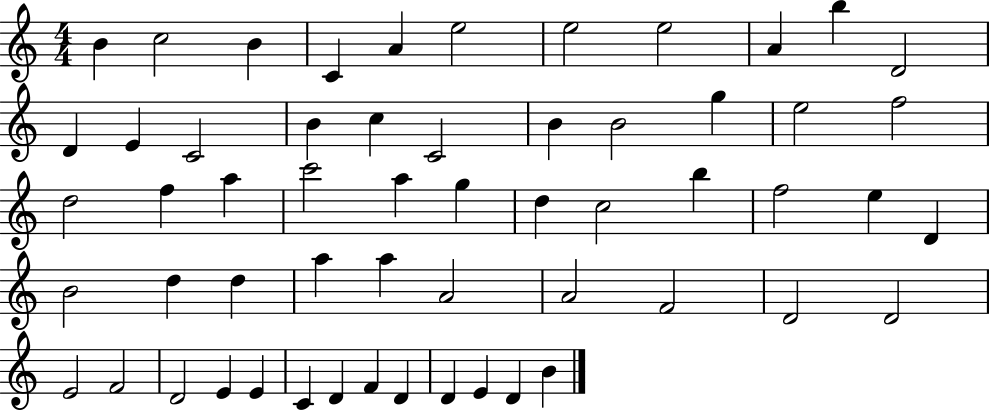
X:1
T:
M:4/4
L:1/8
K:C
B2 c4 B2 | C2 A2 e4 | e4 e4 | A2 b2 D4 |
D2 E2 C4 | B2 c2 C4 | B2 B4 g2 | e4 f4 |
d4 f2 a2 | c'4 a2 g2 | d2 c4 b2 | f4 e2 D2 |
B4 d2 d2 | a2 a2 A4 | A4 F4 | D4 D4 |
E4 F4 | D4 E2 E2 | C2 D2 F2 D2 | D2 E2 D2 B2 |]